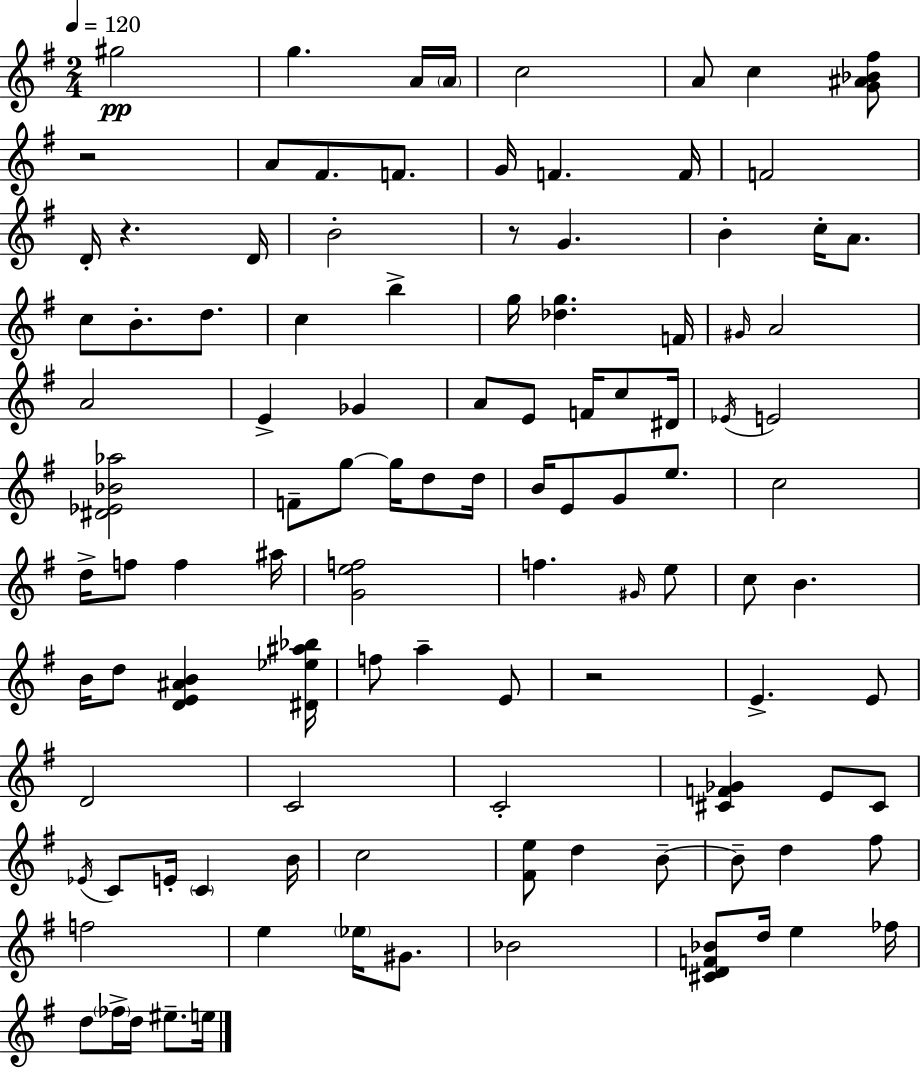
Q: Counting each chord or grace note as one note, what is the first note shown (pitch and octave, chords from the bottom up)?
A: G#5